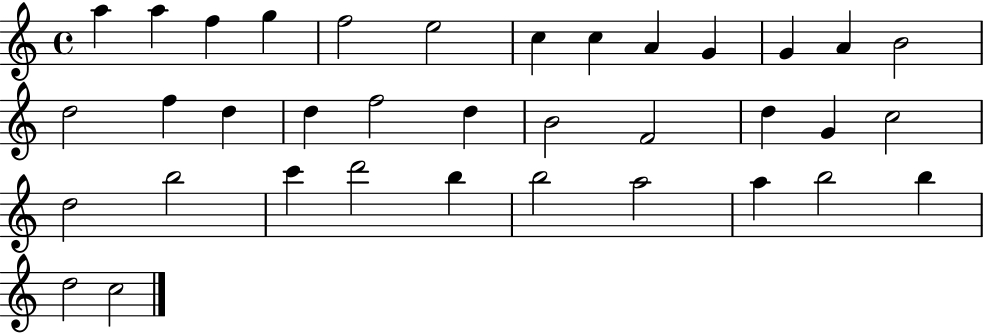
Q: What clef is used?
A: treble